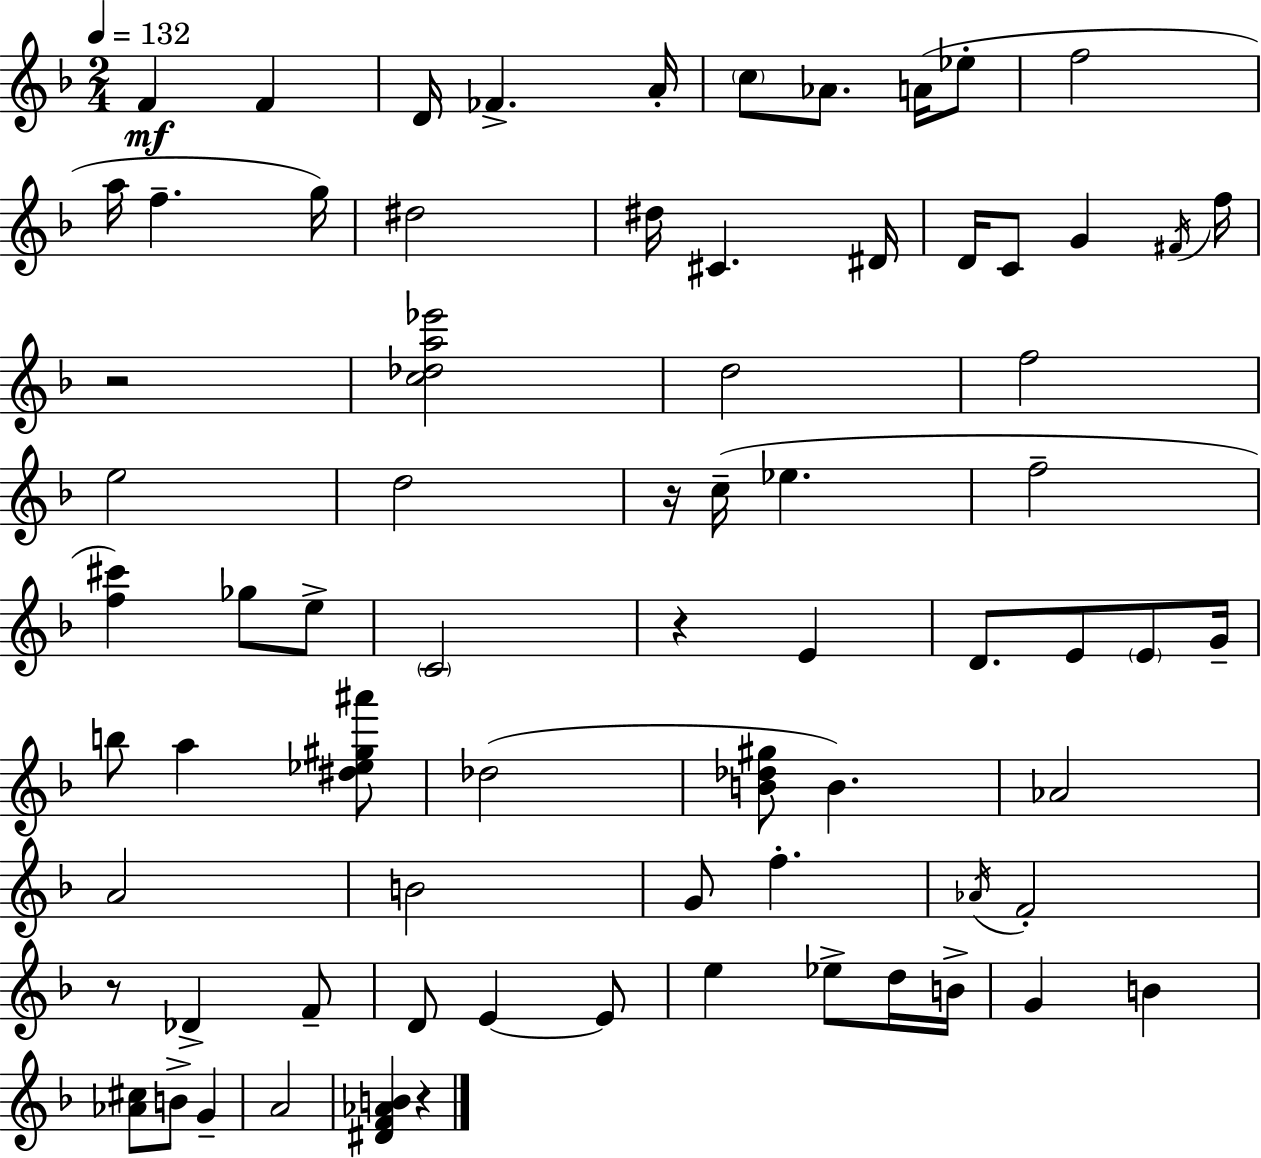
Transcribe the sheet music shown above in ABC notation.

X:1
T:
M:2/4
L:1/8
Q:1/4=132
K:Dm
!mf!F2 F2 | D/2 !accent!_F3 .A/2 | c _A3/2 (=A/2 ._e | f4 |
a/2 !tenuto!f3 g/2) | ^d4 | ^d/2 ^C3 ^D/2 | D/2 C G2 {/^F/2} =f/2 |
z4 | [c_da_e']4 | d4 | f4 |
e4 | d4 | z/2 (!tenuto!c/2 _e3 | !tenuto!f4 |
[f^c']2) _g !accent!e | C4 | z2 E2 | D3/2 E E !tenuto!G/2 |
=b a2 [^d_e^g^a'] | (_d4 | [=B_d^g] =B3) | _A4 |
A4 | =B4 | G .f3 | {/_A/2} .F4 |
z !accent!_D2 !tenuto!F | D E2- E | e2 !accent!_e d/2 !accent!=B/2 | G2 =B2 |
[_A^c] !accent!=B !tenuto!G2 | A4 | [^DF_A=B]2 z2 |]